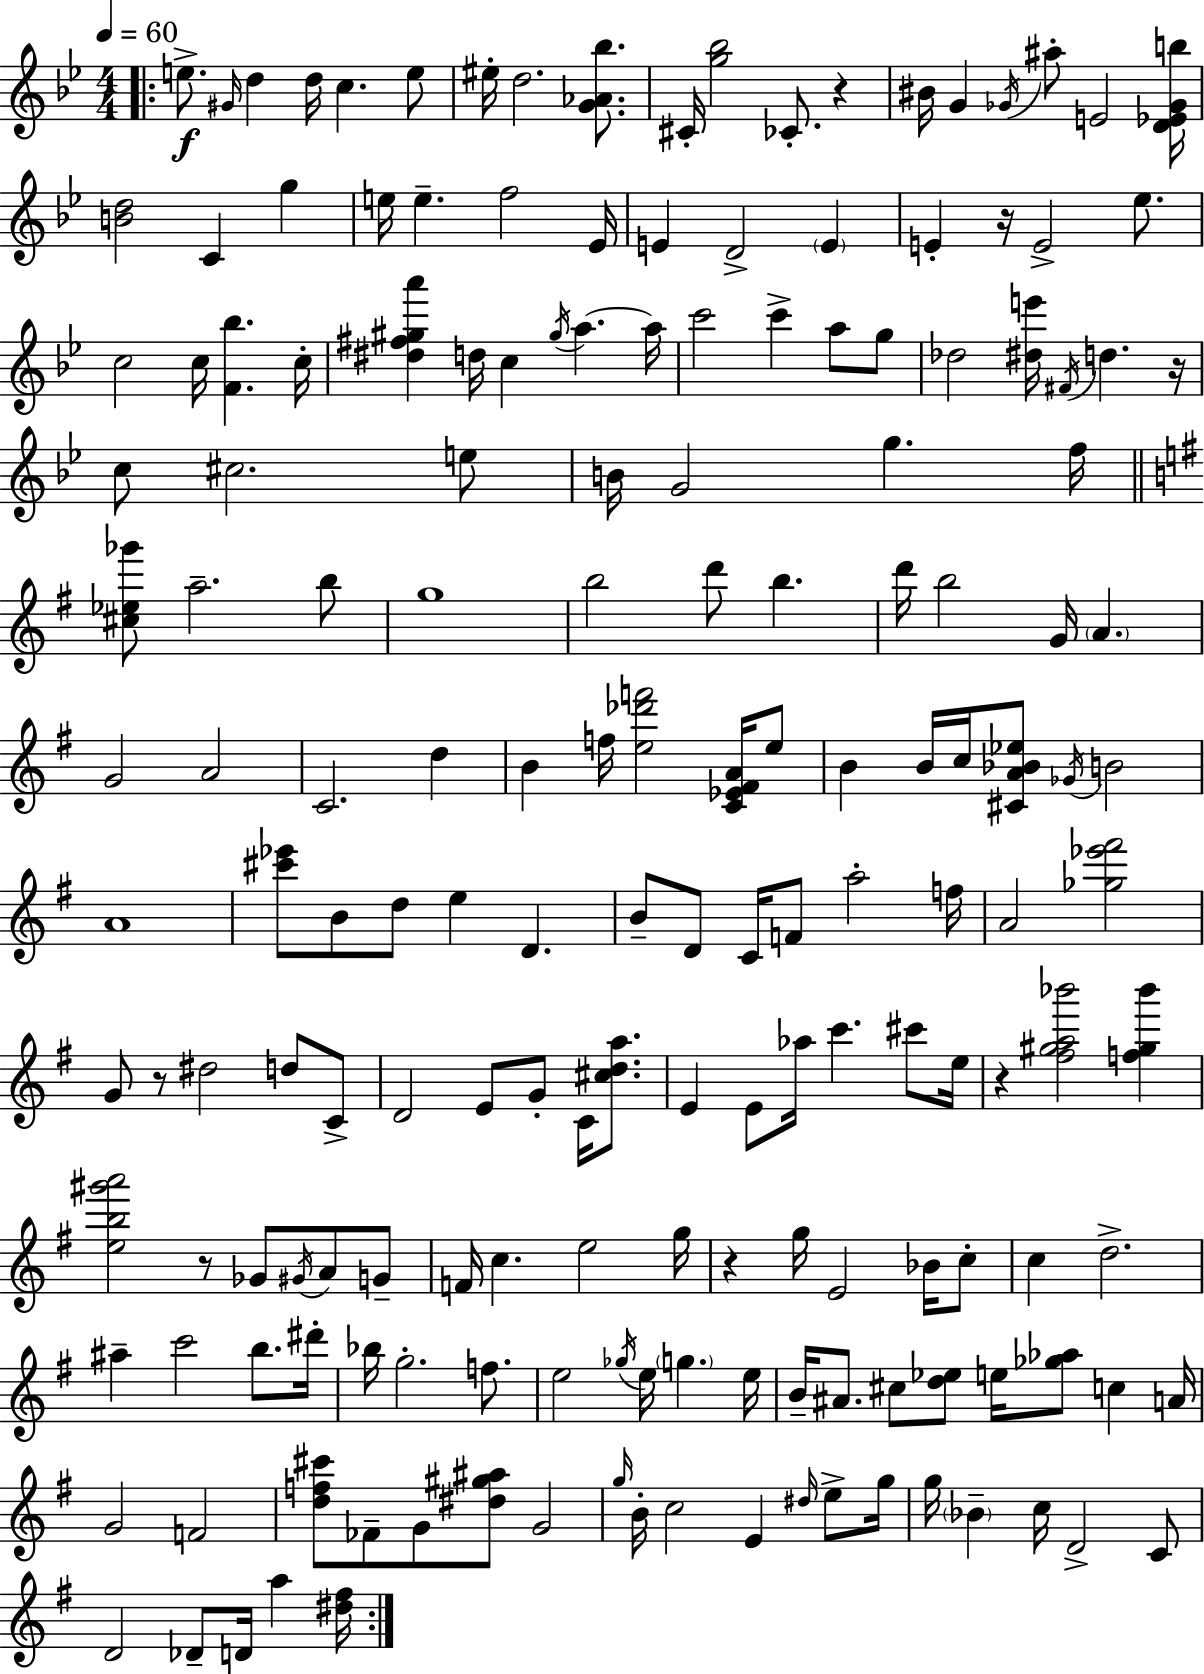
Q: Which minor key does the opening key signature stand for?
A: G minor